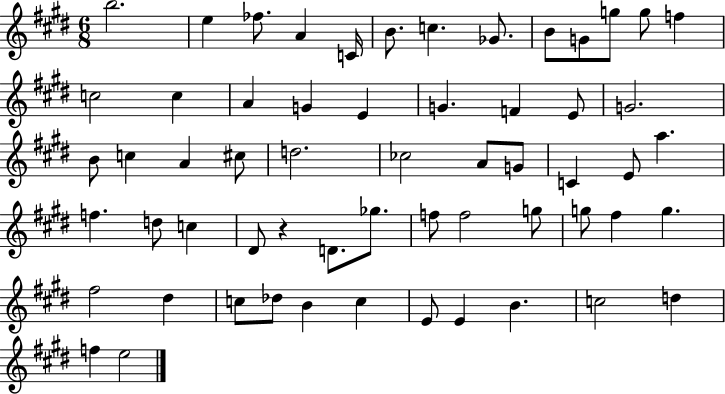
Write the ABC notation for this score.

X:1
T:
M:6/8
L:1/8
K:E
b6 | e2 _f3/2 A2 =C/2 | B3/2 =c3 _G3/2 | B =G =g =g =f2 |
=c4 =c2 | A2 =G2 E2 | =G3 =F2 E | =G6 |
B =c2 A2 ^c | =d6 | _c4 A =G | =C2 E a3 |
=f3 =d =c2 | D z2 =D3/2 _g3/2 | =f =f4 =g | =g f2 =g3 |
f4 d2 | =c _d B2 =c2 | E E2 B3 | =c4 =d2 |
=f2 e4 |]